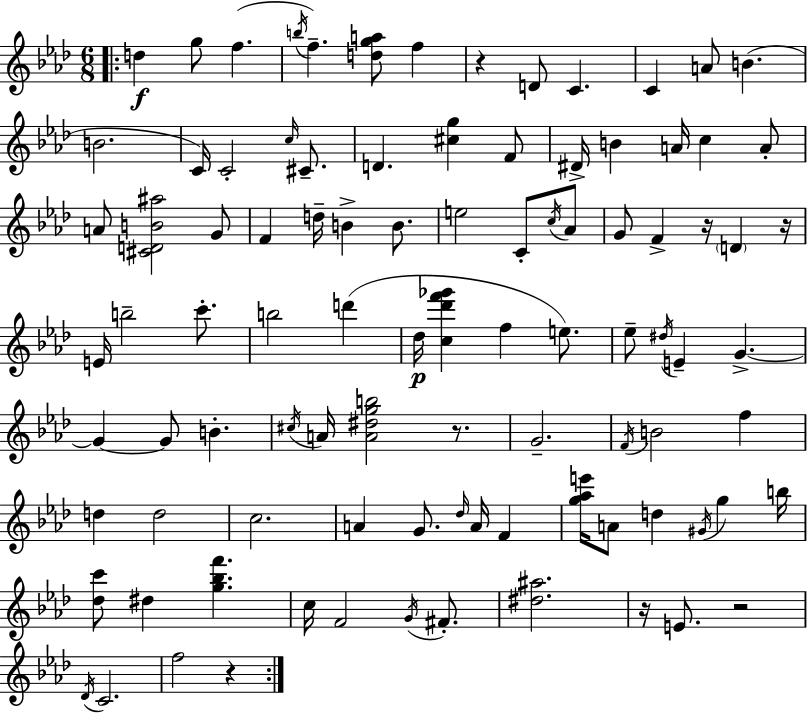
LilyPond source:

{
  \clef treble
  \numericTimeSignature
  \time 6/8
  \key aes \major
  \repeat volta 2 { \bar ".|:" d''4\f g''8 f''4.( | \acciaccatura { b''16 } f''4.--) <d'' g'' a''>8 f''4 | r4 d'8 c'4. | c'4 a'8 b'4.( | \break b'2. | c'16) c'2-. \grace { c''16 } cis'8.-- | d'4. <cis'' g''>4 f'8 | dis'16-> b'4 a'16 c''4 a'8-. | \break a'8 <cis' d' b' ais''>2 g'8 | f'4 d''16-- b'4-> b'8. | e''2 c'8-. \acciaccatura { c''16 } aes'8 | g'8 f'4-> r16 \parenthesize d'4 r16 | \break e'16 b''2-- c'''8.-. | b''2 d'''4( | des''16\p <c'' des''' f''' ges'''>4 f''4 e''8.) | ees''8-- \acciaccatura { dis''16 } e'4-- g'4.->~ | \break g'4~ g'8 b'4.-. | \acciaccatura { cis''16 } a'16 <a' dis'' g'' b''>2 r8. | g'2.-- | \acciaccatura { f'16 } b'2 f''4 | \break d''4 d''2 | c''2. | a'4 g'8. \grace { des''16 } a'16 f'4 | <g'' aes'' e'''>16 a'8 d''4 \acciaccatura { gis'16 } g''4 b''16 | \break <des'' c'''>8 dis''4 <g'' bes'' f'''>4. | c''16 f'2 \acciaccatura { g'16 } fis'8.-. | <dis'' ais''>2. | r16 e'8. r2 | \break \acciaccatura { des'16 } c'2. | f''2 r4 | }
}